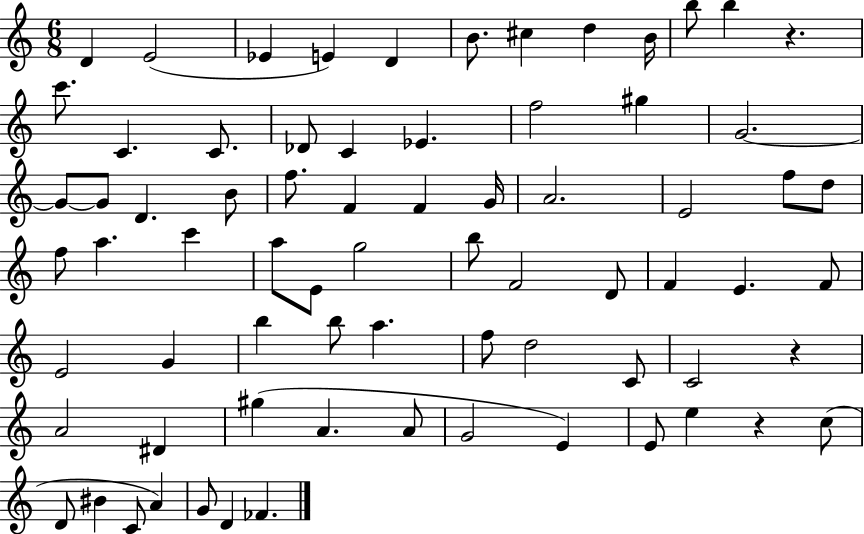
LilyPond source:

{
  \clef treble
  \numericTimeSignature
  \time 6/8
  \key c \major
  d'4 e'2( | ees'4 e'4) d'4 | b'8. cis''4 d''4 b'16 | b''8 b''4 r4. | \break c'''8. c'4. c'8. | des'8 c'4 ees'4. | f''2 gis''4 | g'2.~ | \break g'8~ g'8 d'4. b'8 | f''8. f'4 f'4 g'16 | a'2. | e'2 f''8 d''8 | \break f''8 a''4. c'''4 | a''8 e'8 g''2 | b''8 f'2 d'8 | f'4 e'4. f'8 | \break e'2 g'4 | b''4 b''8 a''4. | f''8 d''2 c'8 | c'2 r4 | \break a'2 dis'4 | gis''4( a'4. a'8 | g'2 e'4) | e'8 e''4 r4 c''8( | \break d'8 bis'4 c'8 a'4) | g'8 d'4 fes'4. | \bar "|."
}